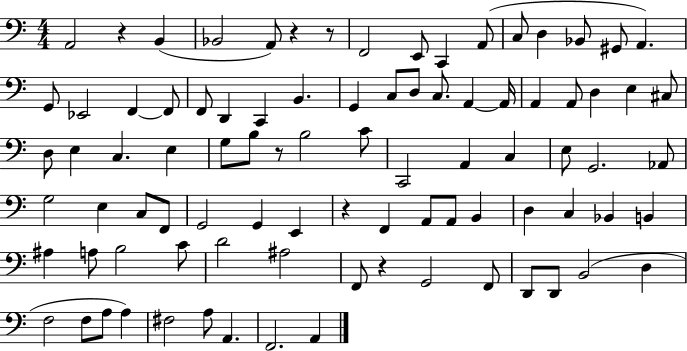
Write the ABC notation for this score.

X:1
T:
M:4/4
L:1/8
K:C clef=bass
A,,4 z2 (B,,2 | _B,,4 A,,) z2 z | F,,4 E,, C,,2 (A,, | C, D,2 _B,, ^G,, A,,3) |
G,, _E,,4 F,,2- F,, | F,, D,,2 C,,2 B,,3 | G,,2 C, D, C,3/2 A,,2- A,,/2 | A,,2 A,, D,2 E,2 ^C, |
D, E,2 C,3 E,2 | G, B, z B,4 C | C,,4 A,,2 C,2 | E, G,,6 _A,, |
G,4 E,2 C, F,, | G,,4 G,,2 E,,2 | z2 F,,2 A,, A,, B,,2 | D,2 C,2 _B,,2 =B,,2 |
^A,2 =A, B,4 C | D4 ^A,4 | F,, z2 G,,4 F,, | D,, D,, (B,,4 D,2 |
F,4 F, A, A,2) | ^F,4 A, A,,3 | F,,6 A,,2 |]